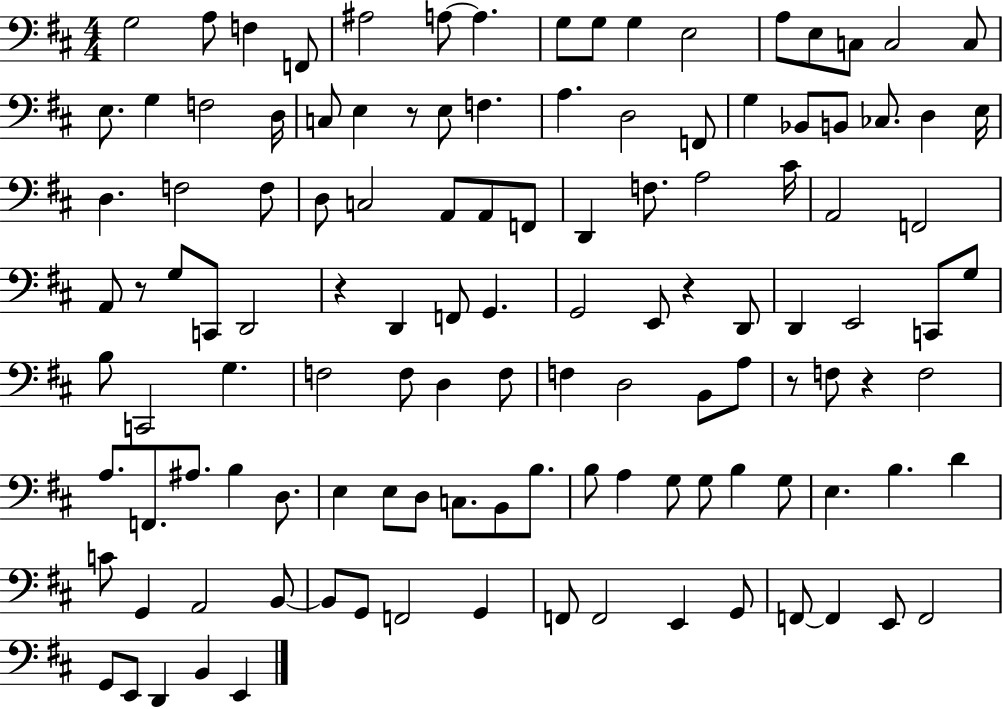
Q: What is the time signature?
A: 4/4